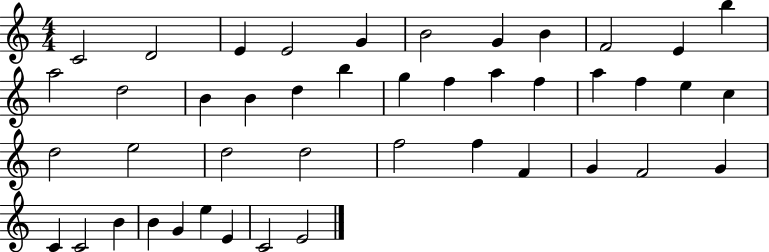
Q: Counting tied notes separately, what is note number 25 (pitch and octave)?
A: C5